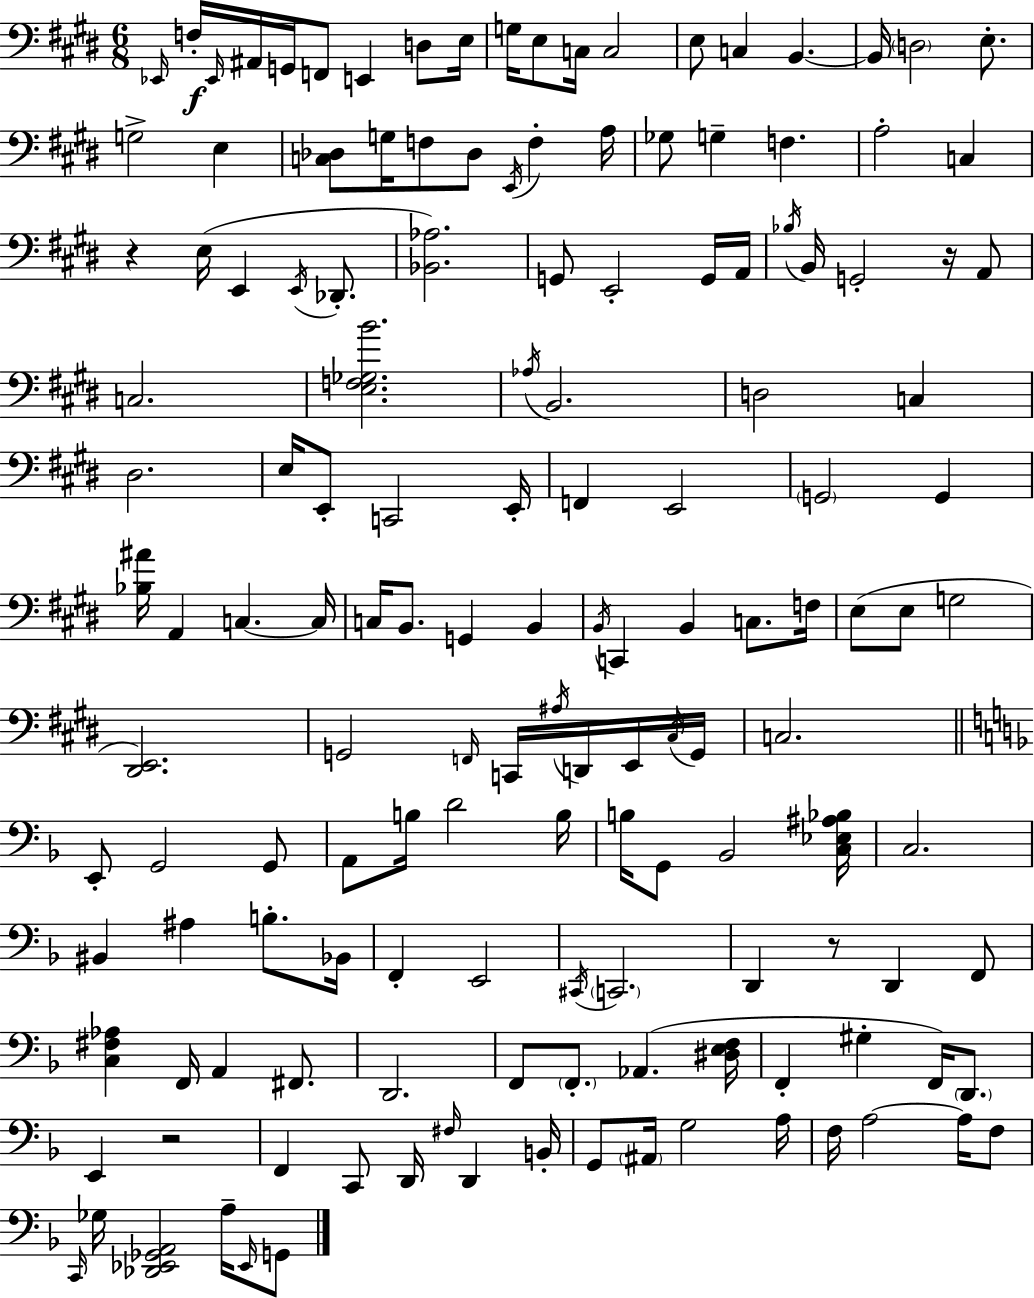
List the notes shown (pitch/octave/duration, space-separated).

{Eb2/s} F3/s {Eb2/s} A#2/s G2/s F2/e E2/q D3/e E3/s G3/s E3/e C3/s C3/h E3/e C3/q B2/q. B2/s D3/h E3/e. G3/h E3/q [C3,Db3]/e G3/s F3/e Db3/e {E2/s} F3/q A3/s Gb3/e G3/q F3/q. A3/h C3/q R/q E3/s E2/q {E2/s} Db2/e. [Bb2,Ab3]/h. G2/e E2/h G2/s A2/s {Bb3/s} B2/s G2/h R/s A2/e C3/h. [E3,F3,Gb3,B4]/h. {Ab3/s} B2/h. D3/h C3/q D#3/h. E3/s E2/e C2/h E2/s F2/q E2/h G2/h G2/q [Bb3,A#4]/s A2/q C3/q. C3/s C3/s B2/e. G2/q B2/q {B2/s} C2/q B2/q C3/e. F3/s E3/e E3/e G3/h [D#2,E2]/h. G2/h {F2/s} C2/s {A#3/s} D2/s E2/s {C#3/s} G2/s C3/h. E2/e G2/h G2/e A2/e B3/s D4/h B3/s B3/s G2/e Bb2/h [C3,Eb3,A#3,Bb3]/s C3/h. B#2/q A#3/q B3/e. Bb2/s F2/q E2/h {C#2/s} C2/h. D2/q R/e D2/q F2/e [C3,F#3,Ab3]/q F2/s A2/q F#2/e. D2/h. F2/e F2/e. Ab2/q. [D#3,E3,F3]/s F2/q G#3/q F2/s D2/e. E2/q R/h F2/q C2/e D2/s {F#3/s} D2/q B2/s G2/e A#2/s G3/h A3/s F3/s A3/h A3/s F3/e {C2/s} Gb3/s [Db2,Eb2,Gb2,A2]/h A3/s {Eb2/s} G2/e